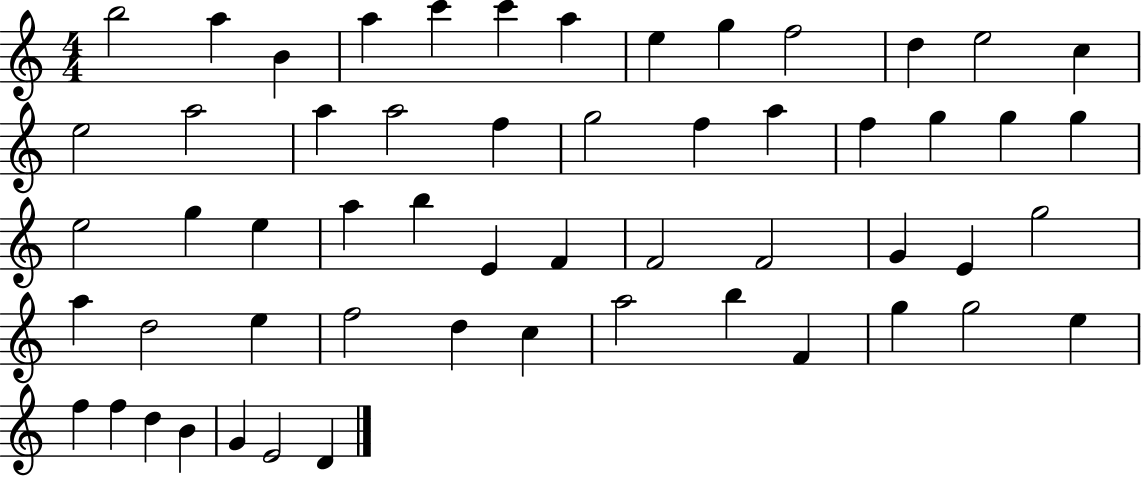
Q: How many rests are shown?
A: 0